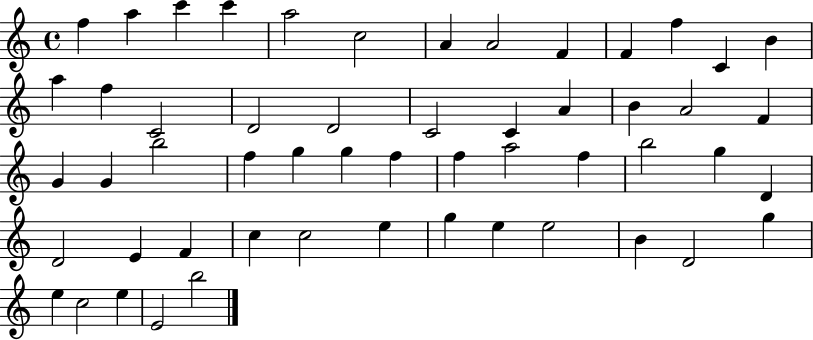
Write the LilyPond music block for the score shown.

{
  \clef treble
  \time 4/4
  \defaultTimeSignature
  \key c \major
  f''4 a''4 c'''4 c'''4 | a''2 c''2 | a'4 a'2 f'4 | f'4 f''4 c'4 b'4 | \break a''4 f''4 c'2 | d'2 d'2 | c'2 c'4 a'4 | b'4 a'2 f'4 | \break g'4 g'4 b''2 | f''4 g''4 g''4 f''4 | f''4 a''2 f''4 | b''2 g''4 d'4 | \break d'2 e'4 f'4 | c''4 c''2 e''4 | g''4 e''4 e''2 | b'4 d'2 g''4 | \break e''4 c''2 e''4 | e'2 b''2 | \bar "|."
}